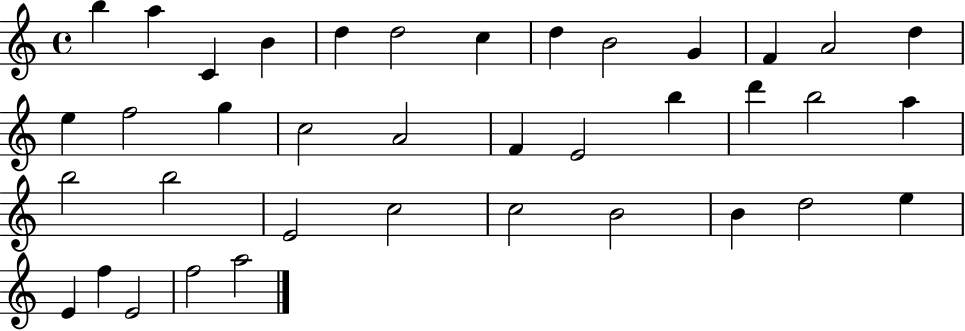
B5/q A5/q C4/q B4/q D5/q D5/h C5/q D5/q B4/h G4/q F4/q A4/h D5/q E5/q F5/h G5/q C5/h A4/h F4/q E4/h B5/q D6/q B5/h A5/q B5/h B5/h E4/h C5/h C5/h B4/h B4/q D5/h E5/q E4/q F5/q E4/h F5/h A5/h